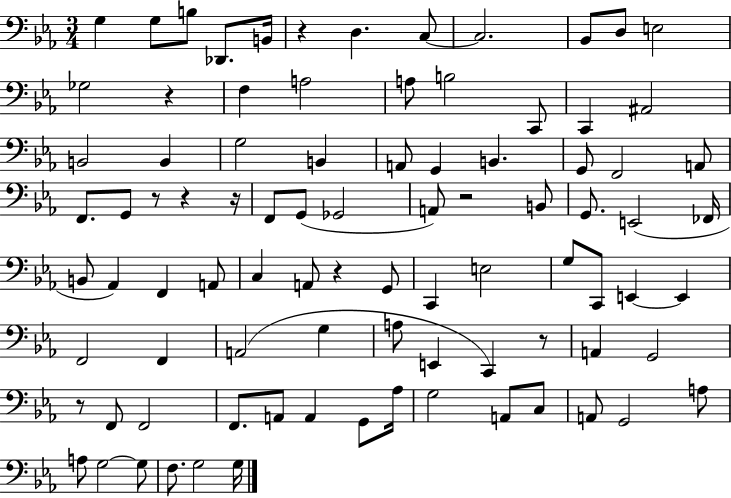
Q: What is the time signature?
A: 3/4